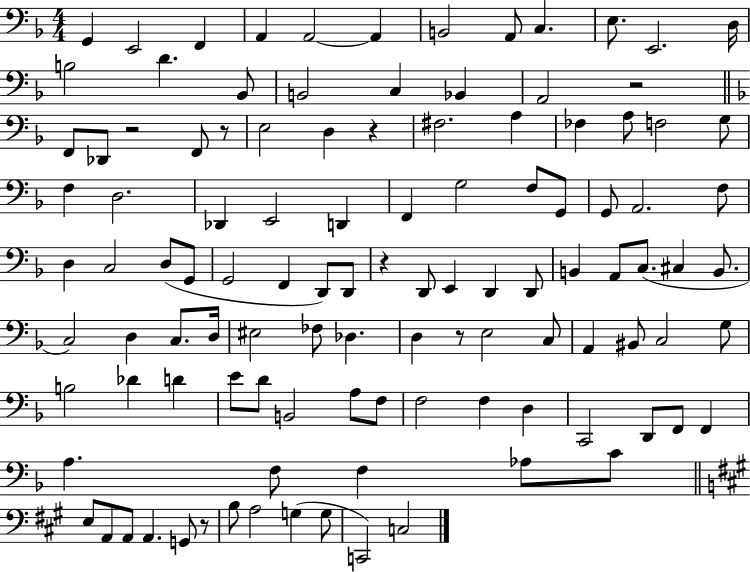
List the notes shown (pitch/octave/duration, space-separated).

G2/q E2/h F2/q A2/q A2/h A2/q B2/h A2/e C3/q. E3/e. E2/h. D3/s B3/h D4/q. Bb2/e B2/h C3/q Bb2/q A2/h R/h F2/e Db2/e R/h F2/e R/e E3/h D3/q R/q F#3/h. A3/q Fb3/q A3/e F3/h G3/e F3/q D3/h. Db2/q E2/h D2/q F2/q G3/h F3/e G2/e G2/e A2/h. F3/e D3/q C3/h D3/e G2/e G2/h F2/q D2/e D2/e R/q D2/e E2/q D2/q D2/e B2/q A2/e C3/e. C#3/q B2/e. C3/h D3/q C3/e. D3/s E#3/h Fb3/e Db3/q. D3/q R/e E3/h C3/e A2/q B#2/e C3/h G3/e B3/h Db4/q D4/q E4/e D4/e B2/h A3/e F3/e F3/h F3/q D3/q C2/h D2/e F2/e F2/q A3/q. F3/e F3/q Ab3/e C4/e E3/e A2/e A2/e A2/q. G2/e R/e B3/e A3/h G3/q G3/e C2/h C3/h